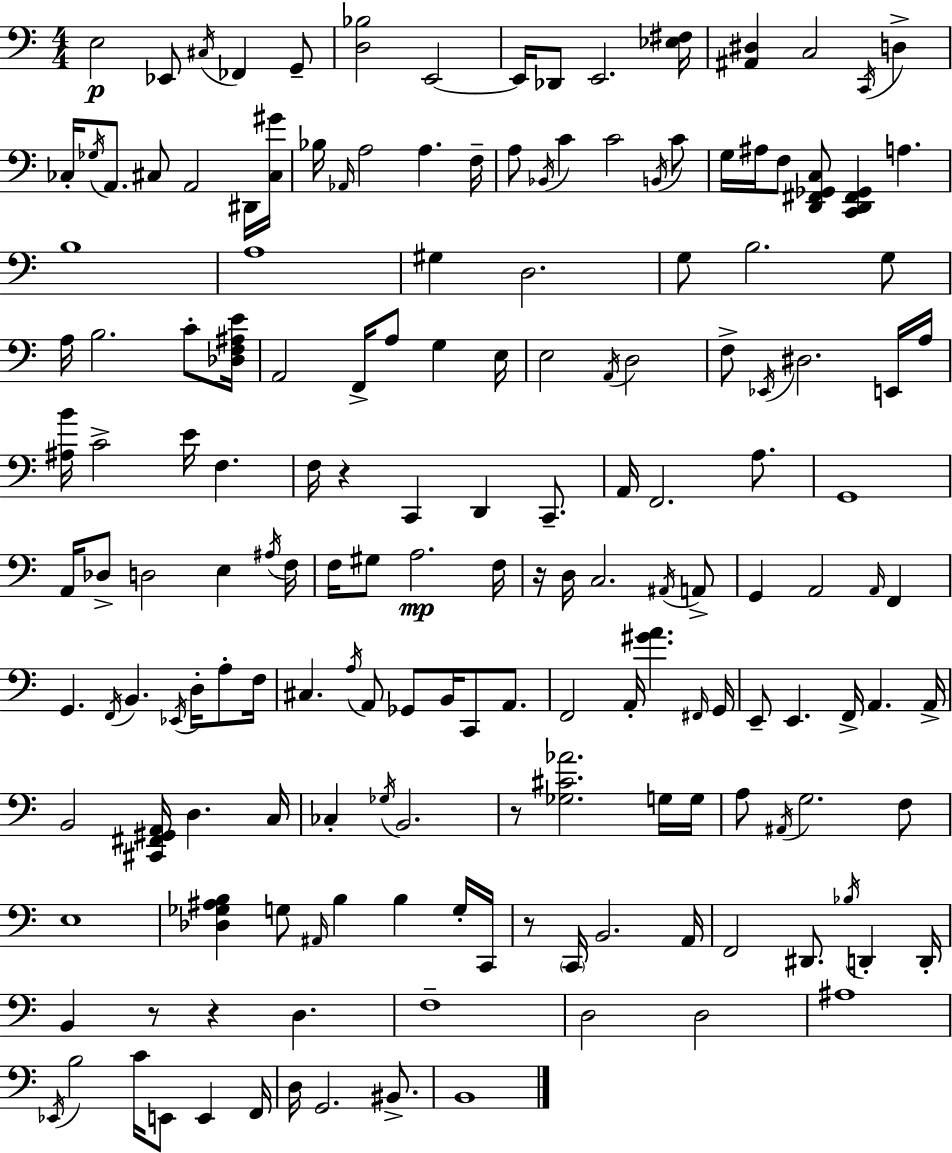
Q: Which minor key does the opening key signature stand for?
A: A minor